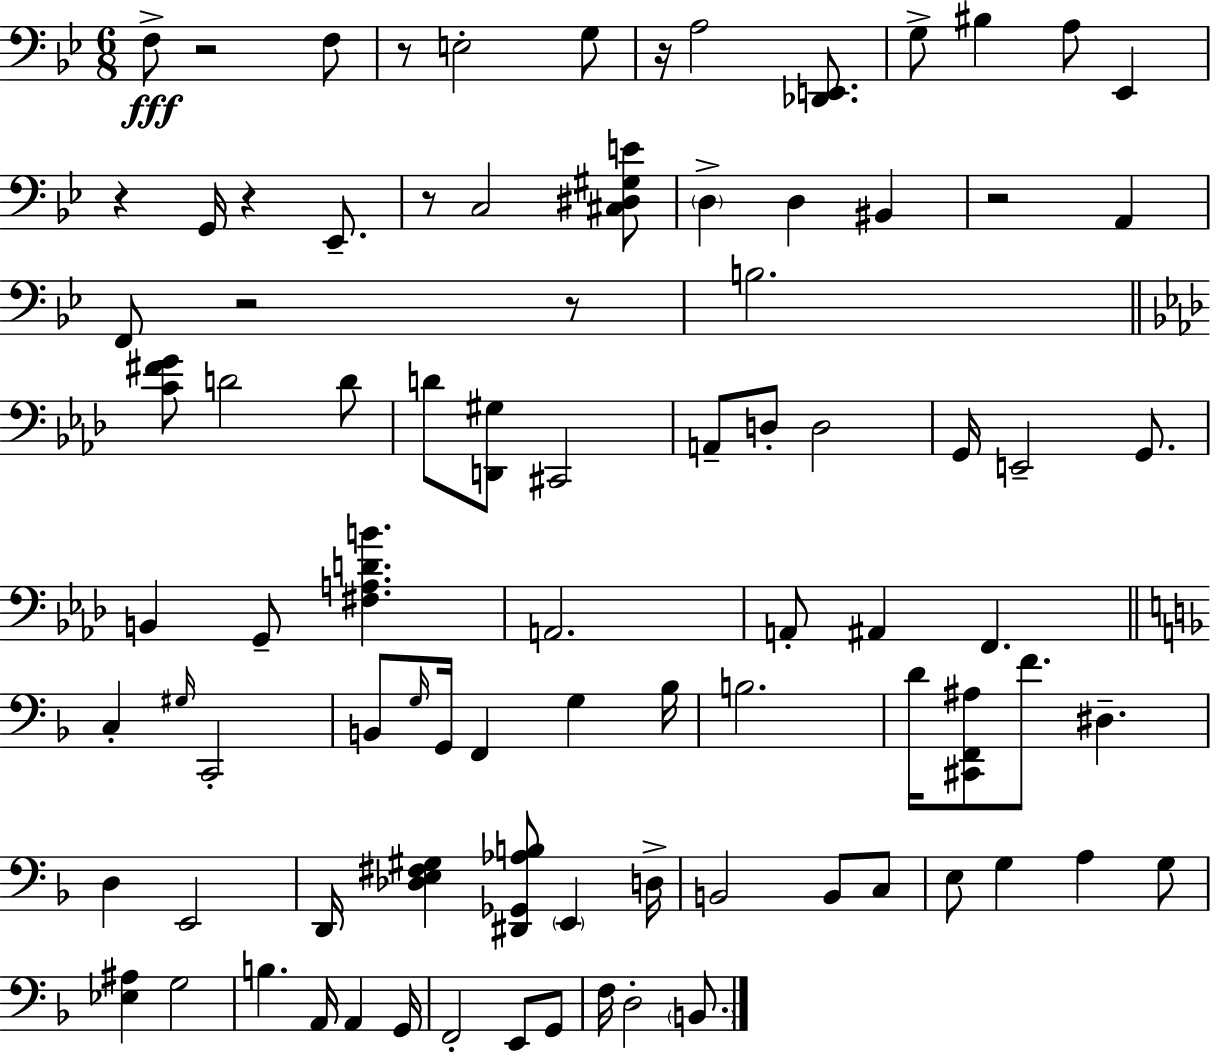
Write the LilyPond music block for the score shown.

{
  \clef bass
  \numericTimeSignature
  \time 6/8
  \key g \minor
  f8->\fff r2 f8 | r8 e2-. g8 | r16 a2 <des, e,>8. | g8-> bis4 a8 ees,4 | \break r4 g,16 r4 ees,8.-- | r8 c2 <cis dis gis e'>8 | \parenthesize d4-> d4 bis,4 | r2 a,4 | \break f,8 r2 r8 | b2. | \bar "||" \break \key aes \major <c' fis' g'>8 d'2 d'8 | d'8 <d, gis>8 cis,2 | a,8-- d8-. d2 | g,16 e,2-- g,8. | \break b,4 g,8-- <fis a d' b'>4. | a,2. | a,8-. ais,4 f,4. | \bar "||" \break \key f \major c4-. \grace { gis16 } c,2-. | b,8 \grace { g16 } g,16 f,4 g4 bes16 | b2. | d'16 <cis, f, ais>8 f'8. dis4.-- | \break d4 e,2 | d,16 <des e fis gis>4 <dis, ges, aes b>8 \parenthesize e,4 d16-> | b,2 b,8 c8 | e8 g4 a4 g8 | \break <ees ais>4 g2 | b4. a,16 a,4 g,16 | f,2-. e,8 g,8 | f16 d2-. \parenthesize b,8. | \break \bar "|."
}